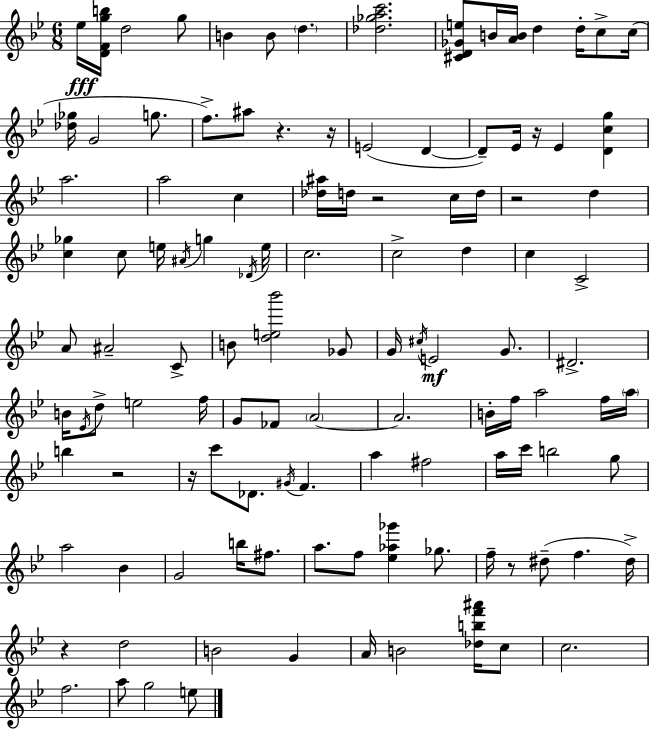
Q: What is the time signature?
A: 6/8